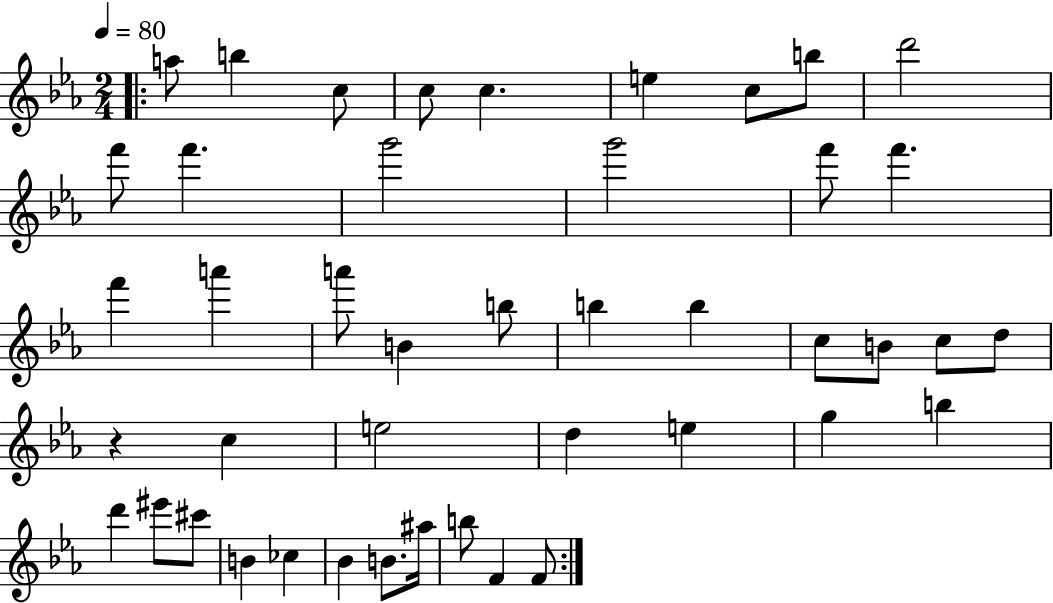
X:1
T:
M:2/4
L:1/8
Q:1/4=80
K:Eb
|: =a =b2 c | c c3 | =e2 c =b | d'4 |
f' f'3 | g'4 | g'4 | f' f'3 |
f'2 =a'2 | =a' =B2 =b | =b2 =b2 | c =B c d |
z2 c2 | =e4 | d2 =e2 | g2 =b2 |
d'2 ^e' ^c' | =B2 _c2 | B2 =B3/2 ^a/2 | =b F2 F :|